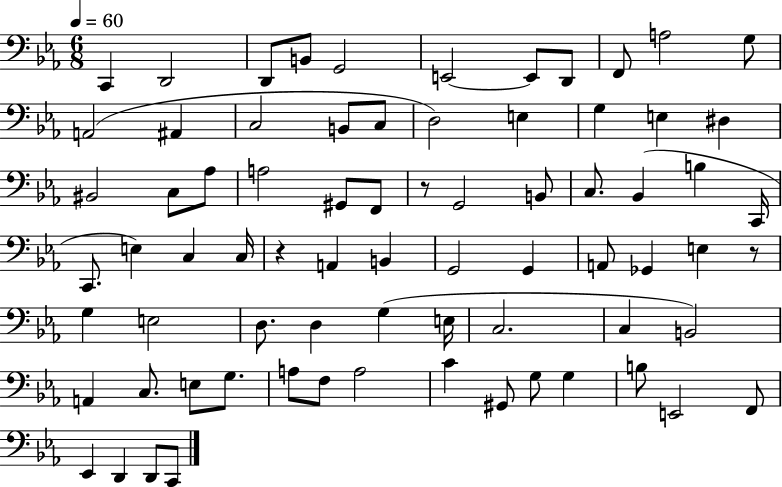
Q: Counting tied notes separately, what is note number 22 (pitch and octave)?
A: B#2